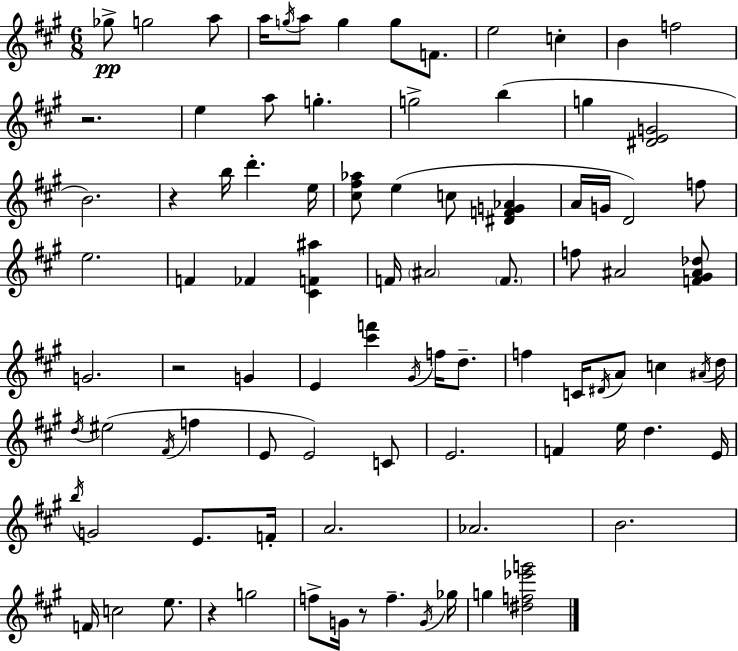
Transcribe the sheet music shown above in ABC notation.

X:1
T:
M:6/8
L:1/8
K:A
!pp!!accent!_g =g4 a | a/2 {/=g/2} a =g2 =g =F3/2 | e4 .=c2 | B2 =f4 |
z6 | e2 a .=g3 | !accent!=g4 (b2 | =g2 [^DE=G]4 |
B6) | z2 b/2 .d'3 e/2 | [cf_a] (e2 =c [^D=F=G_A]2 | A/2 =G/2 D4) =f |
e6 | =F2 _F2 [C=F^a]2 | =F/2 ^A4 =F3/2 | =f ^A4 [=FG^A_d] |
=G6 | z4 =G2 | E2 [c'=f']2 {/G/2} =f/2 !tenuto!d3/2 | =f2 =C/2 {/^D/2} A =c2 {/^A/2} =d/2 |
{/d/2} (^e4 {/F/2} =f2 | E E4) =C | E6 | =F2 e/2 d3 E/2 |
{/b/2} =G4 E3/2 .=F/2 | A6 | _A6 | B6 |
=F/2 =c4 e3/2 | z2 =g4 | !accent!=f =G/2 z !tenuto!=f3 {/=G/2} _g/2 | =g2 [^d=f_e'=g']4 |]